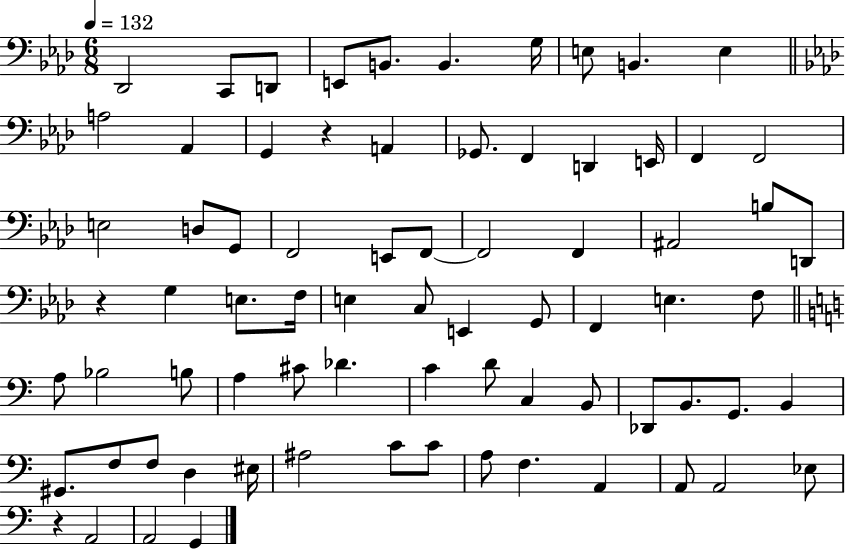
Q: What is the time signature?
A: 6/8